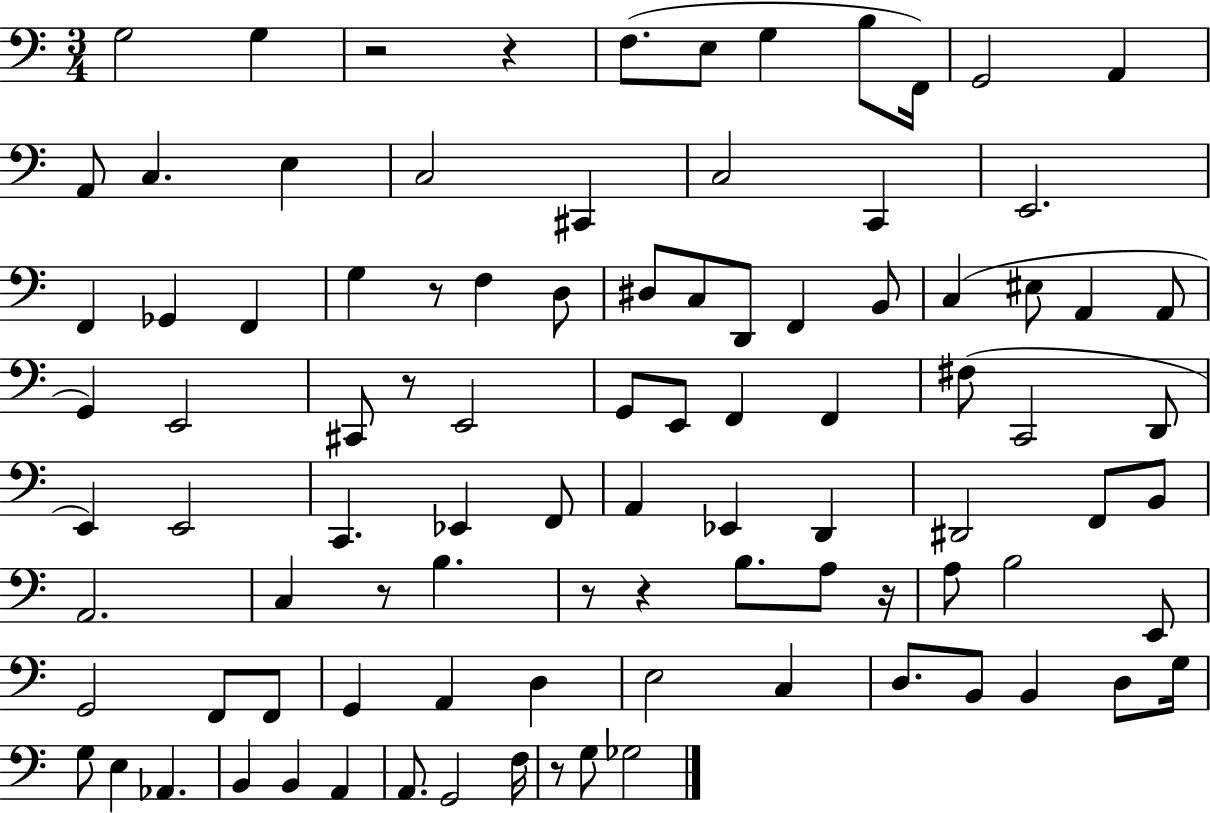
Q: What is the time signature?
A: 3/4